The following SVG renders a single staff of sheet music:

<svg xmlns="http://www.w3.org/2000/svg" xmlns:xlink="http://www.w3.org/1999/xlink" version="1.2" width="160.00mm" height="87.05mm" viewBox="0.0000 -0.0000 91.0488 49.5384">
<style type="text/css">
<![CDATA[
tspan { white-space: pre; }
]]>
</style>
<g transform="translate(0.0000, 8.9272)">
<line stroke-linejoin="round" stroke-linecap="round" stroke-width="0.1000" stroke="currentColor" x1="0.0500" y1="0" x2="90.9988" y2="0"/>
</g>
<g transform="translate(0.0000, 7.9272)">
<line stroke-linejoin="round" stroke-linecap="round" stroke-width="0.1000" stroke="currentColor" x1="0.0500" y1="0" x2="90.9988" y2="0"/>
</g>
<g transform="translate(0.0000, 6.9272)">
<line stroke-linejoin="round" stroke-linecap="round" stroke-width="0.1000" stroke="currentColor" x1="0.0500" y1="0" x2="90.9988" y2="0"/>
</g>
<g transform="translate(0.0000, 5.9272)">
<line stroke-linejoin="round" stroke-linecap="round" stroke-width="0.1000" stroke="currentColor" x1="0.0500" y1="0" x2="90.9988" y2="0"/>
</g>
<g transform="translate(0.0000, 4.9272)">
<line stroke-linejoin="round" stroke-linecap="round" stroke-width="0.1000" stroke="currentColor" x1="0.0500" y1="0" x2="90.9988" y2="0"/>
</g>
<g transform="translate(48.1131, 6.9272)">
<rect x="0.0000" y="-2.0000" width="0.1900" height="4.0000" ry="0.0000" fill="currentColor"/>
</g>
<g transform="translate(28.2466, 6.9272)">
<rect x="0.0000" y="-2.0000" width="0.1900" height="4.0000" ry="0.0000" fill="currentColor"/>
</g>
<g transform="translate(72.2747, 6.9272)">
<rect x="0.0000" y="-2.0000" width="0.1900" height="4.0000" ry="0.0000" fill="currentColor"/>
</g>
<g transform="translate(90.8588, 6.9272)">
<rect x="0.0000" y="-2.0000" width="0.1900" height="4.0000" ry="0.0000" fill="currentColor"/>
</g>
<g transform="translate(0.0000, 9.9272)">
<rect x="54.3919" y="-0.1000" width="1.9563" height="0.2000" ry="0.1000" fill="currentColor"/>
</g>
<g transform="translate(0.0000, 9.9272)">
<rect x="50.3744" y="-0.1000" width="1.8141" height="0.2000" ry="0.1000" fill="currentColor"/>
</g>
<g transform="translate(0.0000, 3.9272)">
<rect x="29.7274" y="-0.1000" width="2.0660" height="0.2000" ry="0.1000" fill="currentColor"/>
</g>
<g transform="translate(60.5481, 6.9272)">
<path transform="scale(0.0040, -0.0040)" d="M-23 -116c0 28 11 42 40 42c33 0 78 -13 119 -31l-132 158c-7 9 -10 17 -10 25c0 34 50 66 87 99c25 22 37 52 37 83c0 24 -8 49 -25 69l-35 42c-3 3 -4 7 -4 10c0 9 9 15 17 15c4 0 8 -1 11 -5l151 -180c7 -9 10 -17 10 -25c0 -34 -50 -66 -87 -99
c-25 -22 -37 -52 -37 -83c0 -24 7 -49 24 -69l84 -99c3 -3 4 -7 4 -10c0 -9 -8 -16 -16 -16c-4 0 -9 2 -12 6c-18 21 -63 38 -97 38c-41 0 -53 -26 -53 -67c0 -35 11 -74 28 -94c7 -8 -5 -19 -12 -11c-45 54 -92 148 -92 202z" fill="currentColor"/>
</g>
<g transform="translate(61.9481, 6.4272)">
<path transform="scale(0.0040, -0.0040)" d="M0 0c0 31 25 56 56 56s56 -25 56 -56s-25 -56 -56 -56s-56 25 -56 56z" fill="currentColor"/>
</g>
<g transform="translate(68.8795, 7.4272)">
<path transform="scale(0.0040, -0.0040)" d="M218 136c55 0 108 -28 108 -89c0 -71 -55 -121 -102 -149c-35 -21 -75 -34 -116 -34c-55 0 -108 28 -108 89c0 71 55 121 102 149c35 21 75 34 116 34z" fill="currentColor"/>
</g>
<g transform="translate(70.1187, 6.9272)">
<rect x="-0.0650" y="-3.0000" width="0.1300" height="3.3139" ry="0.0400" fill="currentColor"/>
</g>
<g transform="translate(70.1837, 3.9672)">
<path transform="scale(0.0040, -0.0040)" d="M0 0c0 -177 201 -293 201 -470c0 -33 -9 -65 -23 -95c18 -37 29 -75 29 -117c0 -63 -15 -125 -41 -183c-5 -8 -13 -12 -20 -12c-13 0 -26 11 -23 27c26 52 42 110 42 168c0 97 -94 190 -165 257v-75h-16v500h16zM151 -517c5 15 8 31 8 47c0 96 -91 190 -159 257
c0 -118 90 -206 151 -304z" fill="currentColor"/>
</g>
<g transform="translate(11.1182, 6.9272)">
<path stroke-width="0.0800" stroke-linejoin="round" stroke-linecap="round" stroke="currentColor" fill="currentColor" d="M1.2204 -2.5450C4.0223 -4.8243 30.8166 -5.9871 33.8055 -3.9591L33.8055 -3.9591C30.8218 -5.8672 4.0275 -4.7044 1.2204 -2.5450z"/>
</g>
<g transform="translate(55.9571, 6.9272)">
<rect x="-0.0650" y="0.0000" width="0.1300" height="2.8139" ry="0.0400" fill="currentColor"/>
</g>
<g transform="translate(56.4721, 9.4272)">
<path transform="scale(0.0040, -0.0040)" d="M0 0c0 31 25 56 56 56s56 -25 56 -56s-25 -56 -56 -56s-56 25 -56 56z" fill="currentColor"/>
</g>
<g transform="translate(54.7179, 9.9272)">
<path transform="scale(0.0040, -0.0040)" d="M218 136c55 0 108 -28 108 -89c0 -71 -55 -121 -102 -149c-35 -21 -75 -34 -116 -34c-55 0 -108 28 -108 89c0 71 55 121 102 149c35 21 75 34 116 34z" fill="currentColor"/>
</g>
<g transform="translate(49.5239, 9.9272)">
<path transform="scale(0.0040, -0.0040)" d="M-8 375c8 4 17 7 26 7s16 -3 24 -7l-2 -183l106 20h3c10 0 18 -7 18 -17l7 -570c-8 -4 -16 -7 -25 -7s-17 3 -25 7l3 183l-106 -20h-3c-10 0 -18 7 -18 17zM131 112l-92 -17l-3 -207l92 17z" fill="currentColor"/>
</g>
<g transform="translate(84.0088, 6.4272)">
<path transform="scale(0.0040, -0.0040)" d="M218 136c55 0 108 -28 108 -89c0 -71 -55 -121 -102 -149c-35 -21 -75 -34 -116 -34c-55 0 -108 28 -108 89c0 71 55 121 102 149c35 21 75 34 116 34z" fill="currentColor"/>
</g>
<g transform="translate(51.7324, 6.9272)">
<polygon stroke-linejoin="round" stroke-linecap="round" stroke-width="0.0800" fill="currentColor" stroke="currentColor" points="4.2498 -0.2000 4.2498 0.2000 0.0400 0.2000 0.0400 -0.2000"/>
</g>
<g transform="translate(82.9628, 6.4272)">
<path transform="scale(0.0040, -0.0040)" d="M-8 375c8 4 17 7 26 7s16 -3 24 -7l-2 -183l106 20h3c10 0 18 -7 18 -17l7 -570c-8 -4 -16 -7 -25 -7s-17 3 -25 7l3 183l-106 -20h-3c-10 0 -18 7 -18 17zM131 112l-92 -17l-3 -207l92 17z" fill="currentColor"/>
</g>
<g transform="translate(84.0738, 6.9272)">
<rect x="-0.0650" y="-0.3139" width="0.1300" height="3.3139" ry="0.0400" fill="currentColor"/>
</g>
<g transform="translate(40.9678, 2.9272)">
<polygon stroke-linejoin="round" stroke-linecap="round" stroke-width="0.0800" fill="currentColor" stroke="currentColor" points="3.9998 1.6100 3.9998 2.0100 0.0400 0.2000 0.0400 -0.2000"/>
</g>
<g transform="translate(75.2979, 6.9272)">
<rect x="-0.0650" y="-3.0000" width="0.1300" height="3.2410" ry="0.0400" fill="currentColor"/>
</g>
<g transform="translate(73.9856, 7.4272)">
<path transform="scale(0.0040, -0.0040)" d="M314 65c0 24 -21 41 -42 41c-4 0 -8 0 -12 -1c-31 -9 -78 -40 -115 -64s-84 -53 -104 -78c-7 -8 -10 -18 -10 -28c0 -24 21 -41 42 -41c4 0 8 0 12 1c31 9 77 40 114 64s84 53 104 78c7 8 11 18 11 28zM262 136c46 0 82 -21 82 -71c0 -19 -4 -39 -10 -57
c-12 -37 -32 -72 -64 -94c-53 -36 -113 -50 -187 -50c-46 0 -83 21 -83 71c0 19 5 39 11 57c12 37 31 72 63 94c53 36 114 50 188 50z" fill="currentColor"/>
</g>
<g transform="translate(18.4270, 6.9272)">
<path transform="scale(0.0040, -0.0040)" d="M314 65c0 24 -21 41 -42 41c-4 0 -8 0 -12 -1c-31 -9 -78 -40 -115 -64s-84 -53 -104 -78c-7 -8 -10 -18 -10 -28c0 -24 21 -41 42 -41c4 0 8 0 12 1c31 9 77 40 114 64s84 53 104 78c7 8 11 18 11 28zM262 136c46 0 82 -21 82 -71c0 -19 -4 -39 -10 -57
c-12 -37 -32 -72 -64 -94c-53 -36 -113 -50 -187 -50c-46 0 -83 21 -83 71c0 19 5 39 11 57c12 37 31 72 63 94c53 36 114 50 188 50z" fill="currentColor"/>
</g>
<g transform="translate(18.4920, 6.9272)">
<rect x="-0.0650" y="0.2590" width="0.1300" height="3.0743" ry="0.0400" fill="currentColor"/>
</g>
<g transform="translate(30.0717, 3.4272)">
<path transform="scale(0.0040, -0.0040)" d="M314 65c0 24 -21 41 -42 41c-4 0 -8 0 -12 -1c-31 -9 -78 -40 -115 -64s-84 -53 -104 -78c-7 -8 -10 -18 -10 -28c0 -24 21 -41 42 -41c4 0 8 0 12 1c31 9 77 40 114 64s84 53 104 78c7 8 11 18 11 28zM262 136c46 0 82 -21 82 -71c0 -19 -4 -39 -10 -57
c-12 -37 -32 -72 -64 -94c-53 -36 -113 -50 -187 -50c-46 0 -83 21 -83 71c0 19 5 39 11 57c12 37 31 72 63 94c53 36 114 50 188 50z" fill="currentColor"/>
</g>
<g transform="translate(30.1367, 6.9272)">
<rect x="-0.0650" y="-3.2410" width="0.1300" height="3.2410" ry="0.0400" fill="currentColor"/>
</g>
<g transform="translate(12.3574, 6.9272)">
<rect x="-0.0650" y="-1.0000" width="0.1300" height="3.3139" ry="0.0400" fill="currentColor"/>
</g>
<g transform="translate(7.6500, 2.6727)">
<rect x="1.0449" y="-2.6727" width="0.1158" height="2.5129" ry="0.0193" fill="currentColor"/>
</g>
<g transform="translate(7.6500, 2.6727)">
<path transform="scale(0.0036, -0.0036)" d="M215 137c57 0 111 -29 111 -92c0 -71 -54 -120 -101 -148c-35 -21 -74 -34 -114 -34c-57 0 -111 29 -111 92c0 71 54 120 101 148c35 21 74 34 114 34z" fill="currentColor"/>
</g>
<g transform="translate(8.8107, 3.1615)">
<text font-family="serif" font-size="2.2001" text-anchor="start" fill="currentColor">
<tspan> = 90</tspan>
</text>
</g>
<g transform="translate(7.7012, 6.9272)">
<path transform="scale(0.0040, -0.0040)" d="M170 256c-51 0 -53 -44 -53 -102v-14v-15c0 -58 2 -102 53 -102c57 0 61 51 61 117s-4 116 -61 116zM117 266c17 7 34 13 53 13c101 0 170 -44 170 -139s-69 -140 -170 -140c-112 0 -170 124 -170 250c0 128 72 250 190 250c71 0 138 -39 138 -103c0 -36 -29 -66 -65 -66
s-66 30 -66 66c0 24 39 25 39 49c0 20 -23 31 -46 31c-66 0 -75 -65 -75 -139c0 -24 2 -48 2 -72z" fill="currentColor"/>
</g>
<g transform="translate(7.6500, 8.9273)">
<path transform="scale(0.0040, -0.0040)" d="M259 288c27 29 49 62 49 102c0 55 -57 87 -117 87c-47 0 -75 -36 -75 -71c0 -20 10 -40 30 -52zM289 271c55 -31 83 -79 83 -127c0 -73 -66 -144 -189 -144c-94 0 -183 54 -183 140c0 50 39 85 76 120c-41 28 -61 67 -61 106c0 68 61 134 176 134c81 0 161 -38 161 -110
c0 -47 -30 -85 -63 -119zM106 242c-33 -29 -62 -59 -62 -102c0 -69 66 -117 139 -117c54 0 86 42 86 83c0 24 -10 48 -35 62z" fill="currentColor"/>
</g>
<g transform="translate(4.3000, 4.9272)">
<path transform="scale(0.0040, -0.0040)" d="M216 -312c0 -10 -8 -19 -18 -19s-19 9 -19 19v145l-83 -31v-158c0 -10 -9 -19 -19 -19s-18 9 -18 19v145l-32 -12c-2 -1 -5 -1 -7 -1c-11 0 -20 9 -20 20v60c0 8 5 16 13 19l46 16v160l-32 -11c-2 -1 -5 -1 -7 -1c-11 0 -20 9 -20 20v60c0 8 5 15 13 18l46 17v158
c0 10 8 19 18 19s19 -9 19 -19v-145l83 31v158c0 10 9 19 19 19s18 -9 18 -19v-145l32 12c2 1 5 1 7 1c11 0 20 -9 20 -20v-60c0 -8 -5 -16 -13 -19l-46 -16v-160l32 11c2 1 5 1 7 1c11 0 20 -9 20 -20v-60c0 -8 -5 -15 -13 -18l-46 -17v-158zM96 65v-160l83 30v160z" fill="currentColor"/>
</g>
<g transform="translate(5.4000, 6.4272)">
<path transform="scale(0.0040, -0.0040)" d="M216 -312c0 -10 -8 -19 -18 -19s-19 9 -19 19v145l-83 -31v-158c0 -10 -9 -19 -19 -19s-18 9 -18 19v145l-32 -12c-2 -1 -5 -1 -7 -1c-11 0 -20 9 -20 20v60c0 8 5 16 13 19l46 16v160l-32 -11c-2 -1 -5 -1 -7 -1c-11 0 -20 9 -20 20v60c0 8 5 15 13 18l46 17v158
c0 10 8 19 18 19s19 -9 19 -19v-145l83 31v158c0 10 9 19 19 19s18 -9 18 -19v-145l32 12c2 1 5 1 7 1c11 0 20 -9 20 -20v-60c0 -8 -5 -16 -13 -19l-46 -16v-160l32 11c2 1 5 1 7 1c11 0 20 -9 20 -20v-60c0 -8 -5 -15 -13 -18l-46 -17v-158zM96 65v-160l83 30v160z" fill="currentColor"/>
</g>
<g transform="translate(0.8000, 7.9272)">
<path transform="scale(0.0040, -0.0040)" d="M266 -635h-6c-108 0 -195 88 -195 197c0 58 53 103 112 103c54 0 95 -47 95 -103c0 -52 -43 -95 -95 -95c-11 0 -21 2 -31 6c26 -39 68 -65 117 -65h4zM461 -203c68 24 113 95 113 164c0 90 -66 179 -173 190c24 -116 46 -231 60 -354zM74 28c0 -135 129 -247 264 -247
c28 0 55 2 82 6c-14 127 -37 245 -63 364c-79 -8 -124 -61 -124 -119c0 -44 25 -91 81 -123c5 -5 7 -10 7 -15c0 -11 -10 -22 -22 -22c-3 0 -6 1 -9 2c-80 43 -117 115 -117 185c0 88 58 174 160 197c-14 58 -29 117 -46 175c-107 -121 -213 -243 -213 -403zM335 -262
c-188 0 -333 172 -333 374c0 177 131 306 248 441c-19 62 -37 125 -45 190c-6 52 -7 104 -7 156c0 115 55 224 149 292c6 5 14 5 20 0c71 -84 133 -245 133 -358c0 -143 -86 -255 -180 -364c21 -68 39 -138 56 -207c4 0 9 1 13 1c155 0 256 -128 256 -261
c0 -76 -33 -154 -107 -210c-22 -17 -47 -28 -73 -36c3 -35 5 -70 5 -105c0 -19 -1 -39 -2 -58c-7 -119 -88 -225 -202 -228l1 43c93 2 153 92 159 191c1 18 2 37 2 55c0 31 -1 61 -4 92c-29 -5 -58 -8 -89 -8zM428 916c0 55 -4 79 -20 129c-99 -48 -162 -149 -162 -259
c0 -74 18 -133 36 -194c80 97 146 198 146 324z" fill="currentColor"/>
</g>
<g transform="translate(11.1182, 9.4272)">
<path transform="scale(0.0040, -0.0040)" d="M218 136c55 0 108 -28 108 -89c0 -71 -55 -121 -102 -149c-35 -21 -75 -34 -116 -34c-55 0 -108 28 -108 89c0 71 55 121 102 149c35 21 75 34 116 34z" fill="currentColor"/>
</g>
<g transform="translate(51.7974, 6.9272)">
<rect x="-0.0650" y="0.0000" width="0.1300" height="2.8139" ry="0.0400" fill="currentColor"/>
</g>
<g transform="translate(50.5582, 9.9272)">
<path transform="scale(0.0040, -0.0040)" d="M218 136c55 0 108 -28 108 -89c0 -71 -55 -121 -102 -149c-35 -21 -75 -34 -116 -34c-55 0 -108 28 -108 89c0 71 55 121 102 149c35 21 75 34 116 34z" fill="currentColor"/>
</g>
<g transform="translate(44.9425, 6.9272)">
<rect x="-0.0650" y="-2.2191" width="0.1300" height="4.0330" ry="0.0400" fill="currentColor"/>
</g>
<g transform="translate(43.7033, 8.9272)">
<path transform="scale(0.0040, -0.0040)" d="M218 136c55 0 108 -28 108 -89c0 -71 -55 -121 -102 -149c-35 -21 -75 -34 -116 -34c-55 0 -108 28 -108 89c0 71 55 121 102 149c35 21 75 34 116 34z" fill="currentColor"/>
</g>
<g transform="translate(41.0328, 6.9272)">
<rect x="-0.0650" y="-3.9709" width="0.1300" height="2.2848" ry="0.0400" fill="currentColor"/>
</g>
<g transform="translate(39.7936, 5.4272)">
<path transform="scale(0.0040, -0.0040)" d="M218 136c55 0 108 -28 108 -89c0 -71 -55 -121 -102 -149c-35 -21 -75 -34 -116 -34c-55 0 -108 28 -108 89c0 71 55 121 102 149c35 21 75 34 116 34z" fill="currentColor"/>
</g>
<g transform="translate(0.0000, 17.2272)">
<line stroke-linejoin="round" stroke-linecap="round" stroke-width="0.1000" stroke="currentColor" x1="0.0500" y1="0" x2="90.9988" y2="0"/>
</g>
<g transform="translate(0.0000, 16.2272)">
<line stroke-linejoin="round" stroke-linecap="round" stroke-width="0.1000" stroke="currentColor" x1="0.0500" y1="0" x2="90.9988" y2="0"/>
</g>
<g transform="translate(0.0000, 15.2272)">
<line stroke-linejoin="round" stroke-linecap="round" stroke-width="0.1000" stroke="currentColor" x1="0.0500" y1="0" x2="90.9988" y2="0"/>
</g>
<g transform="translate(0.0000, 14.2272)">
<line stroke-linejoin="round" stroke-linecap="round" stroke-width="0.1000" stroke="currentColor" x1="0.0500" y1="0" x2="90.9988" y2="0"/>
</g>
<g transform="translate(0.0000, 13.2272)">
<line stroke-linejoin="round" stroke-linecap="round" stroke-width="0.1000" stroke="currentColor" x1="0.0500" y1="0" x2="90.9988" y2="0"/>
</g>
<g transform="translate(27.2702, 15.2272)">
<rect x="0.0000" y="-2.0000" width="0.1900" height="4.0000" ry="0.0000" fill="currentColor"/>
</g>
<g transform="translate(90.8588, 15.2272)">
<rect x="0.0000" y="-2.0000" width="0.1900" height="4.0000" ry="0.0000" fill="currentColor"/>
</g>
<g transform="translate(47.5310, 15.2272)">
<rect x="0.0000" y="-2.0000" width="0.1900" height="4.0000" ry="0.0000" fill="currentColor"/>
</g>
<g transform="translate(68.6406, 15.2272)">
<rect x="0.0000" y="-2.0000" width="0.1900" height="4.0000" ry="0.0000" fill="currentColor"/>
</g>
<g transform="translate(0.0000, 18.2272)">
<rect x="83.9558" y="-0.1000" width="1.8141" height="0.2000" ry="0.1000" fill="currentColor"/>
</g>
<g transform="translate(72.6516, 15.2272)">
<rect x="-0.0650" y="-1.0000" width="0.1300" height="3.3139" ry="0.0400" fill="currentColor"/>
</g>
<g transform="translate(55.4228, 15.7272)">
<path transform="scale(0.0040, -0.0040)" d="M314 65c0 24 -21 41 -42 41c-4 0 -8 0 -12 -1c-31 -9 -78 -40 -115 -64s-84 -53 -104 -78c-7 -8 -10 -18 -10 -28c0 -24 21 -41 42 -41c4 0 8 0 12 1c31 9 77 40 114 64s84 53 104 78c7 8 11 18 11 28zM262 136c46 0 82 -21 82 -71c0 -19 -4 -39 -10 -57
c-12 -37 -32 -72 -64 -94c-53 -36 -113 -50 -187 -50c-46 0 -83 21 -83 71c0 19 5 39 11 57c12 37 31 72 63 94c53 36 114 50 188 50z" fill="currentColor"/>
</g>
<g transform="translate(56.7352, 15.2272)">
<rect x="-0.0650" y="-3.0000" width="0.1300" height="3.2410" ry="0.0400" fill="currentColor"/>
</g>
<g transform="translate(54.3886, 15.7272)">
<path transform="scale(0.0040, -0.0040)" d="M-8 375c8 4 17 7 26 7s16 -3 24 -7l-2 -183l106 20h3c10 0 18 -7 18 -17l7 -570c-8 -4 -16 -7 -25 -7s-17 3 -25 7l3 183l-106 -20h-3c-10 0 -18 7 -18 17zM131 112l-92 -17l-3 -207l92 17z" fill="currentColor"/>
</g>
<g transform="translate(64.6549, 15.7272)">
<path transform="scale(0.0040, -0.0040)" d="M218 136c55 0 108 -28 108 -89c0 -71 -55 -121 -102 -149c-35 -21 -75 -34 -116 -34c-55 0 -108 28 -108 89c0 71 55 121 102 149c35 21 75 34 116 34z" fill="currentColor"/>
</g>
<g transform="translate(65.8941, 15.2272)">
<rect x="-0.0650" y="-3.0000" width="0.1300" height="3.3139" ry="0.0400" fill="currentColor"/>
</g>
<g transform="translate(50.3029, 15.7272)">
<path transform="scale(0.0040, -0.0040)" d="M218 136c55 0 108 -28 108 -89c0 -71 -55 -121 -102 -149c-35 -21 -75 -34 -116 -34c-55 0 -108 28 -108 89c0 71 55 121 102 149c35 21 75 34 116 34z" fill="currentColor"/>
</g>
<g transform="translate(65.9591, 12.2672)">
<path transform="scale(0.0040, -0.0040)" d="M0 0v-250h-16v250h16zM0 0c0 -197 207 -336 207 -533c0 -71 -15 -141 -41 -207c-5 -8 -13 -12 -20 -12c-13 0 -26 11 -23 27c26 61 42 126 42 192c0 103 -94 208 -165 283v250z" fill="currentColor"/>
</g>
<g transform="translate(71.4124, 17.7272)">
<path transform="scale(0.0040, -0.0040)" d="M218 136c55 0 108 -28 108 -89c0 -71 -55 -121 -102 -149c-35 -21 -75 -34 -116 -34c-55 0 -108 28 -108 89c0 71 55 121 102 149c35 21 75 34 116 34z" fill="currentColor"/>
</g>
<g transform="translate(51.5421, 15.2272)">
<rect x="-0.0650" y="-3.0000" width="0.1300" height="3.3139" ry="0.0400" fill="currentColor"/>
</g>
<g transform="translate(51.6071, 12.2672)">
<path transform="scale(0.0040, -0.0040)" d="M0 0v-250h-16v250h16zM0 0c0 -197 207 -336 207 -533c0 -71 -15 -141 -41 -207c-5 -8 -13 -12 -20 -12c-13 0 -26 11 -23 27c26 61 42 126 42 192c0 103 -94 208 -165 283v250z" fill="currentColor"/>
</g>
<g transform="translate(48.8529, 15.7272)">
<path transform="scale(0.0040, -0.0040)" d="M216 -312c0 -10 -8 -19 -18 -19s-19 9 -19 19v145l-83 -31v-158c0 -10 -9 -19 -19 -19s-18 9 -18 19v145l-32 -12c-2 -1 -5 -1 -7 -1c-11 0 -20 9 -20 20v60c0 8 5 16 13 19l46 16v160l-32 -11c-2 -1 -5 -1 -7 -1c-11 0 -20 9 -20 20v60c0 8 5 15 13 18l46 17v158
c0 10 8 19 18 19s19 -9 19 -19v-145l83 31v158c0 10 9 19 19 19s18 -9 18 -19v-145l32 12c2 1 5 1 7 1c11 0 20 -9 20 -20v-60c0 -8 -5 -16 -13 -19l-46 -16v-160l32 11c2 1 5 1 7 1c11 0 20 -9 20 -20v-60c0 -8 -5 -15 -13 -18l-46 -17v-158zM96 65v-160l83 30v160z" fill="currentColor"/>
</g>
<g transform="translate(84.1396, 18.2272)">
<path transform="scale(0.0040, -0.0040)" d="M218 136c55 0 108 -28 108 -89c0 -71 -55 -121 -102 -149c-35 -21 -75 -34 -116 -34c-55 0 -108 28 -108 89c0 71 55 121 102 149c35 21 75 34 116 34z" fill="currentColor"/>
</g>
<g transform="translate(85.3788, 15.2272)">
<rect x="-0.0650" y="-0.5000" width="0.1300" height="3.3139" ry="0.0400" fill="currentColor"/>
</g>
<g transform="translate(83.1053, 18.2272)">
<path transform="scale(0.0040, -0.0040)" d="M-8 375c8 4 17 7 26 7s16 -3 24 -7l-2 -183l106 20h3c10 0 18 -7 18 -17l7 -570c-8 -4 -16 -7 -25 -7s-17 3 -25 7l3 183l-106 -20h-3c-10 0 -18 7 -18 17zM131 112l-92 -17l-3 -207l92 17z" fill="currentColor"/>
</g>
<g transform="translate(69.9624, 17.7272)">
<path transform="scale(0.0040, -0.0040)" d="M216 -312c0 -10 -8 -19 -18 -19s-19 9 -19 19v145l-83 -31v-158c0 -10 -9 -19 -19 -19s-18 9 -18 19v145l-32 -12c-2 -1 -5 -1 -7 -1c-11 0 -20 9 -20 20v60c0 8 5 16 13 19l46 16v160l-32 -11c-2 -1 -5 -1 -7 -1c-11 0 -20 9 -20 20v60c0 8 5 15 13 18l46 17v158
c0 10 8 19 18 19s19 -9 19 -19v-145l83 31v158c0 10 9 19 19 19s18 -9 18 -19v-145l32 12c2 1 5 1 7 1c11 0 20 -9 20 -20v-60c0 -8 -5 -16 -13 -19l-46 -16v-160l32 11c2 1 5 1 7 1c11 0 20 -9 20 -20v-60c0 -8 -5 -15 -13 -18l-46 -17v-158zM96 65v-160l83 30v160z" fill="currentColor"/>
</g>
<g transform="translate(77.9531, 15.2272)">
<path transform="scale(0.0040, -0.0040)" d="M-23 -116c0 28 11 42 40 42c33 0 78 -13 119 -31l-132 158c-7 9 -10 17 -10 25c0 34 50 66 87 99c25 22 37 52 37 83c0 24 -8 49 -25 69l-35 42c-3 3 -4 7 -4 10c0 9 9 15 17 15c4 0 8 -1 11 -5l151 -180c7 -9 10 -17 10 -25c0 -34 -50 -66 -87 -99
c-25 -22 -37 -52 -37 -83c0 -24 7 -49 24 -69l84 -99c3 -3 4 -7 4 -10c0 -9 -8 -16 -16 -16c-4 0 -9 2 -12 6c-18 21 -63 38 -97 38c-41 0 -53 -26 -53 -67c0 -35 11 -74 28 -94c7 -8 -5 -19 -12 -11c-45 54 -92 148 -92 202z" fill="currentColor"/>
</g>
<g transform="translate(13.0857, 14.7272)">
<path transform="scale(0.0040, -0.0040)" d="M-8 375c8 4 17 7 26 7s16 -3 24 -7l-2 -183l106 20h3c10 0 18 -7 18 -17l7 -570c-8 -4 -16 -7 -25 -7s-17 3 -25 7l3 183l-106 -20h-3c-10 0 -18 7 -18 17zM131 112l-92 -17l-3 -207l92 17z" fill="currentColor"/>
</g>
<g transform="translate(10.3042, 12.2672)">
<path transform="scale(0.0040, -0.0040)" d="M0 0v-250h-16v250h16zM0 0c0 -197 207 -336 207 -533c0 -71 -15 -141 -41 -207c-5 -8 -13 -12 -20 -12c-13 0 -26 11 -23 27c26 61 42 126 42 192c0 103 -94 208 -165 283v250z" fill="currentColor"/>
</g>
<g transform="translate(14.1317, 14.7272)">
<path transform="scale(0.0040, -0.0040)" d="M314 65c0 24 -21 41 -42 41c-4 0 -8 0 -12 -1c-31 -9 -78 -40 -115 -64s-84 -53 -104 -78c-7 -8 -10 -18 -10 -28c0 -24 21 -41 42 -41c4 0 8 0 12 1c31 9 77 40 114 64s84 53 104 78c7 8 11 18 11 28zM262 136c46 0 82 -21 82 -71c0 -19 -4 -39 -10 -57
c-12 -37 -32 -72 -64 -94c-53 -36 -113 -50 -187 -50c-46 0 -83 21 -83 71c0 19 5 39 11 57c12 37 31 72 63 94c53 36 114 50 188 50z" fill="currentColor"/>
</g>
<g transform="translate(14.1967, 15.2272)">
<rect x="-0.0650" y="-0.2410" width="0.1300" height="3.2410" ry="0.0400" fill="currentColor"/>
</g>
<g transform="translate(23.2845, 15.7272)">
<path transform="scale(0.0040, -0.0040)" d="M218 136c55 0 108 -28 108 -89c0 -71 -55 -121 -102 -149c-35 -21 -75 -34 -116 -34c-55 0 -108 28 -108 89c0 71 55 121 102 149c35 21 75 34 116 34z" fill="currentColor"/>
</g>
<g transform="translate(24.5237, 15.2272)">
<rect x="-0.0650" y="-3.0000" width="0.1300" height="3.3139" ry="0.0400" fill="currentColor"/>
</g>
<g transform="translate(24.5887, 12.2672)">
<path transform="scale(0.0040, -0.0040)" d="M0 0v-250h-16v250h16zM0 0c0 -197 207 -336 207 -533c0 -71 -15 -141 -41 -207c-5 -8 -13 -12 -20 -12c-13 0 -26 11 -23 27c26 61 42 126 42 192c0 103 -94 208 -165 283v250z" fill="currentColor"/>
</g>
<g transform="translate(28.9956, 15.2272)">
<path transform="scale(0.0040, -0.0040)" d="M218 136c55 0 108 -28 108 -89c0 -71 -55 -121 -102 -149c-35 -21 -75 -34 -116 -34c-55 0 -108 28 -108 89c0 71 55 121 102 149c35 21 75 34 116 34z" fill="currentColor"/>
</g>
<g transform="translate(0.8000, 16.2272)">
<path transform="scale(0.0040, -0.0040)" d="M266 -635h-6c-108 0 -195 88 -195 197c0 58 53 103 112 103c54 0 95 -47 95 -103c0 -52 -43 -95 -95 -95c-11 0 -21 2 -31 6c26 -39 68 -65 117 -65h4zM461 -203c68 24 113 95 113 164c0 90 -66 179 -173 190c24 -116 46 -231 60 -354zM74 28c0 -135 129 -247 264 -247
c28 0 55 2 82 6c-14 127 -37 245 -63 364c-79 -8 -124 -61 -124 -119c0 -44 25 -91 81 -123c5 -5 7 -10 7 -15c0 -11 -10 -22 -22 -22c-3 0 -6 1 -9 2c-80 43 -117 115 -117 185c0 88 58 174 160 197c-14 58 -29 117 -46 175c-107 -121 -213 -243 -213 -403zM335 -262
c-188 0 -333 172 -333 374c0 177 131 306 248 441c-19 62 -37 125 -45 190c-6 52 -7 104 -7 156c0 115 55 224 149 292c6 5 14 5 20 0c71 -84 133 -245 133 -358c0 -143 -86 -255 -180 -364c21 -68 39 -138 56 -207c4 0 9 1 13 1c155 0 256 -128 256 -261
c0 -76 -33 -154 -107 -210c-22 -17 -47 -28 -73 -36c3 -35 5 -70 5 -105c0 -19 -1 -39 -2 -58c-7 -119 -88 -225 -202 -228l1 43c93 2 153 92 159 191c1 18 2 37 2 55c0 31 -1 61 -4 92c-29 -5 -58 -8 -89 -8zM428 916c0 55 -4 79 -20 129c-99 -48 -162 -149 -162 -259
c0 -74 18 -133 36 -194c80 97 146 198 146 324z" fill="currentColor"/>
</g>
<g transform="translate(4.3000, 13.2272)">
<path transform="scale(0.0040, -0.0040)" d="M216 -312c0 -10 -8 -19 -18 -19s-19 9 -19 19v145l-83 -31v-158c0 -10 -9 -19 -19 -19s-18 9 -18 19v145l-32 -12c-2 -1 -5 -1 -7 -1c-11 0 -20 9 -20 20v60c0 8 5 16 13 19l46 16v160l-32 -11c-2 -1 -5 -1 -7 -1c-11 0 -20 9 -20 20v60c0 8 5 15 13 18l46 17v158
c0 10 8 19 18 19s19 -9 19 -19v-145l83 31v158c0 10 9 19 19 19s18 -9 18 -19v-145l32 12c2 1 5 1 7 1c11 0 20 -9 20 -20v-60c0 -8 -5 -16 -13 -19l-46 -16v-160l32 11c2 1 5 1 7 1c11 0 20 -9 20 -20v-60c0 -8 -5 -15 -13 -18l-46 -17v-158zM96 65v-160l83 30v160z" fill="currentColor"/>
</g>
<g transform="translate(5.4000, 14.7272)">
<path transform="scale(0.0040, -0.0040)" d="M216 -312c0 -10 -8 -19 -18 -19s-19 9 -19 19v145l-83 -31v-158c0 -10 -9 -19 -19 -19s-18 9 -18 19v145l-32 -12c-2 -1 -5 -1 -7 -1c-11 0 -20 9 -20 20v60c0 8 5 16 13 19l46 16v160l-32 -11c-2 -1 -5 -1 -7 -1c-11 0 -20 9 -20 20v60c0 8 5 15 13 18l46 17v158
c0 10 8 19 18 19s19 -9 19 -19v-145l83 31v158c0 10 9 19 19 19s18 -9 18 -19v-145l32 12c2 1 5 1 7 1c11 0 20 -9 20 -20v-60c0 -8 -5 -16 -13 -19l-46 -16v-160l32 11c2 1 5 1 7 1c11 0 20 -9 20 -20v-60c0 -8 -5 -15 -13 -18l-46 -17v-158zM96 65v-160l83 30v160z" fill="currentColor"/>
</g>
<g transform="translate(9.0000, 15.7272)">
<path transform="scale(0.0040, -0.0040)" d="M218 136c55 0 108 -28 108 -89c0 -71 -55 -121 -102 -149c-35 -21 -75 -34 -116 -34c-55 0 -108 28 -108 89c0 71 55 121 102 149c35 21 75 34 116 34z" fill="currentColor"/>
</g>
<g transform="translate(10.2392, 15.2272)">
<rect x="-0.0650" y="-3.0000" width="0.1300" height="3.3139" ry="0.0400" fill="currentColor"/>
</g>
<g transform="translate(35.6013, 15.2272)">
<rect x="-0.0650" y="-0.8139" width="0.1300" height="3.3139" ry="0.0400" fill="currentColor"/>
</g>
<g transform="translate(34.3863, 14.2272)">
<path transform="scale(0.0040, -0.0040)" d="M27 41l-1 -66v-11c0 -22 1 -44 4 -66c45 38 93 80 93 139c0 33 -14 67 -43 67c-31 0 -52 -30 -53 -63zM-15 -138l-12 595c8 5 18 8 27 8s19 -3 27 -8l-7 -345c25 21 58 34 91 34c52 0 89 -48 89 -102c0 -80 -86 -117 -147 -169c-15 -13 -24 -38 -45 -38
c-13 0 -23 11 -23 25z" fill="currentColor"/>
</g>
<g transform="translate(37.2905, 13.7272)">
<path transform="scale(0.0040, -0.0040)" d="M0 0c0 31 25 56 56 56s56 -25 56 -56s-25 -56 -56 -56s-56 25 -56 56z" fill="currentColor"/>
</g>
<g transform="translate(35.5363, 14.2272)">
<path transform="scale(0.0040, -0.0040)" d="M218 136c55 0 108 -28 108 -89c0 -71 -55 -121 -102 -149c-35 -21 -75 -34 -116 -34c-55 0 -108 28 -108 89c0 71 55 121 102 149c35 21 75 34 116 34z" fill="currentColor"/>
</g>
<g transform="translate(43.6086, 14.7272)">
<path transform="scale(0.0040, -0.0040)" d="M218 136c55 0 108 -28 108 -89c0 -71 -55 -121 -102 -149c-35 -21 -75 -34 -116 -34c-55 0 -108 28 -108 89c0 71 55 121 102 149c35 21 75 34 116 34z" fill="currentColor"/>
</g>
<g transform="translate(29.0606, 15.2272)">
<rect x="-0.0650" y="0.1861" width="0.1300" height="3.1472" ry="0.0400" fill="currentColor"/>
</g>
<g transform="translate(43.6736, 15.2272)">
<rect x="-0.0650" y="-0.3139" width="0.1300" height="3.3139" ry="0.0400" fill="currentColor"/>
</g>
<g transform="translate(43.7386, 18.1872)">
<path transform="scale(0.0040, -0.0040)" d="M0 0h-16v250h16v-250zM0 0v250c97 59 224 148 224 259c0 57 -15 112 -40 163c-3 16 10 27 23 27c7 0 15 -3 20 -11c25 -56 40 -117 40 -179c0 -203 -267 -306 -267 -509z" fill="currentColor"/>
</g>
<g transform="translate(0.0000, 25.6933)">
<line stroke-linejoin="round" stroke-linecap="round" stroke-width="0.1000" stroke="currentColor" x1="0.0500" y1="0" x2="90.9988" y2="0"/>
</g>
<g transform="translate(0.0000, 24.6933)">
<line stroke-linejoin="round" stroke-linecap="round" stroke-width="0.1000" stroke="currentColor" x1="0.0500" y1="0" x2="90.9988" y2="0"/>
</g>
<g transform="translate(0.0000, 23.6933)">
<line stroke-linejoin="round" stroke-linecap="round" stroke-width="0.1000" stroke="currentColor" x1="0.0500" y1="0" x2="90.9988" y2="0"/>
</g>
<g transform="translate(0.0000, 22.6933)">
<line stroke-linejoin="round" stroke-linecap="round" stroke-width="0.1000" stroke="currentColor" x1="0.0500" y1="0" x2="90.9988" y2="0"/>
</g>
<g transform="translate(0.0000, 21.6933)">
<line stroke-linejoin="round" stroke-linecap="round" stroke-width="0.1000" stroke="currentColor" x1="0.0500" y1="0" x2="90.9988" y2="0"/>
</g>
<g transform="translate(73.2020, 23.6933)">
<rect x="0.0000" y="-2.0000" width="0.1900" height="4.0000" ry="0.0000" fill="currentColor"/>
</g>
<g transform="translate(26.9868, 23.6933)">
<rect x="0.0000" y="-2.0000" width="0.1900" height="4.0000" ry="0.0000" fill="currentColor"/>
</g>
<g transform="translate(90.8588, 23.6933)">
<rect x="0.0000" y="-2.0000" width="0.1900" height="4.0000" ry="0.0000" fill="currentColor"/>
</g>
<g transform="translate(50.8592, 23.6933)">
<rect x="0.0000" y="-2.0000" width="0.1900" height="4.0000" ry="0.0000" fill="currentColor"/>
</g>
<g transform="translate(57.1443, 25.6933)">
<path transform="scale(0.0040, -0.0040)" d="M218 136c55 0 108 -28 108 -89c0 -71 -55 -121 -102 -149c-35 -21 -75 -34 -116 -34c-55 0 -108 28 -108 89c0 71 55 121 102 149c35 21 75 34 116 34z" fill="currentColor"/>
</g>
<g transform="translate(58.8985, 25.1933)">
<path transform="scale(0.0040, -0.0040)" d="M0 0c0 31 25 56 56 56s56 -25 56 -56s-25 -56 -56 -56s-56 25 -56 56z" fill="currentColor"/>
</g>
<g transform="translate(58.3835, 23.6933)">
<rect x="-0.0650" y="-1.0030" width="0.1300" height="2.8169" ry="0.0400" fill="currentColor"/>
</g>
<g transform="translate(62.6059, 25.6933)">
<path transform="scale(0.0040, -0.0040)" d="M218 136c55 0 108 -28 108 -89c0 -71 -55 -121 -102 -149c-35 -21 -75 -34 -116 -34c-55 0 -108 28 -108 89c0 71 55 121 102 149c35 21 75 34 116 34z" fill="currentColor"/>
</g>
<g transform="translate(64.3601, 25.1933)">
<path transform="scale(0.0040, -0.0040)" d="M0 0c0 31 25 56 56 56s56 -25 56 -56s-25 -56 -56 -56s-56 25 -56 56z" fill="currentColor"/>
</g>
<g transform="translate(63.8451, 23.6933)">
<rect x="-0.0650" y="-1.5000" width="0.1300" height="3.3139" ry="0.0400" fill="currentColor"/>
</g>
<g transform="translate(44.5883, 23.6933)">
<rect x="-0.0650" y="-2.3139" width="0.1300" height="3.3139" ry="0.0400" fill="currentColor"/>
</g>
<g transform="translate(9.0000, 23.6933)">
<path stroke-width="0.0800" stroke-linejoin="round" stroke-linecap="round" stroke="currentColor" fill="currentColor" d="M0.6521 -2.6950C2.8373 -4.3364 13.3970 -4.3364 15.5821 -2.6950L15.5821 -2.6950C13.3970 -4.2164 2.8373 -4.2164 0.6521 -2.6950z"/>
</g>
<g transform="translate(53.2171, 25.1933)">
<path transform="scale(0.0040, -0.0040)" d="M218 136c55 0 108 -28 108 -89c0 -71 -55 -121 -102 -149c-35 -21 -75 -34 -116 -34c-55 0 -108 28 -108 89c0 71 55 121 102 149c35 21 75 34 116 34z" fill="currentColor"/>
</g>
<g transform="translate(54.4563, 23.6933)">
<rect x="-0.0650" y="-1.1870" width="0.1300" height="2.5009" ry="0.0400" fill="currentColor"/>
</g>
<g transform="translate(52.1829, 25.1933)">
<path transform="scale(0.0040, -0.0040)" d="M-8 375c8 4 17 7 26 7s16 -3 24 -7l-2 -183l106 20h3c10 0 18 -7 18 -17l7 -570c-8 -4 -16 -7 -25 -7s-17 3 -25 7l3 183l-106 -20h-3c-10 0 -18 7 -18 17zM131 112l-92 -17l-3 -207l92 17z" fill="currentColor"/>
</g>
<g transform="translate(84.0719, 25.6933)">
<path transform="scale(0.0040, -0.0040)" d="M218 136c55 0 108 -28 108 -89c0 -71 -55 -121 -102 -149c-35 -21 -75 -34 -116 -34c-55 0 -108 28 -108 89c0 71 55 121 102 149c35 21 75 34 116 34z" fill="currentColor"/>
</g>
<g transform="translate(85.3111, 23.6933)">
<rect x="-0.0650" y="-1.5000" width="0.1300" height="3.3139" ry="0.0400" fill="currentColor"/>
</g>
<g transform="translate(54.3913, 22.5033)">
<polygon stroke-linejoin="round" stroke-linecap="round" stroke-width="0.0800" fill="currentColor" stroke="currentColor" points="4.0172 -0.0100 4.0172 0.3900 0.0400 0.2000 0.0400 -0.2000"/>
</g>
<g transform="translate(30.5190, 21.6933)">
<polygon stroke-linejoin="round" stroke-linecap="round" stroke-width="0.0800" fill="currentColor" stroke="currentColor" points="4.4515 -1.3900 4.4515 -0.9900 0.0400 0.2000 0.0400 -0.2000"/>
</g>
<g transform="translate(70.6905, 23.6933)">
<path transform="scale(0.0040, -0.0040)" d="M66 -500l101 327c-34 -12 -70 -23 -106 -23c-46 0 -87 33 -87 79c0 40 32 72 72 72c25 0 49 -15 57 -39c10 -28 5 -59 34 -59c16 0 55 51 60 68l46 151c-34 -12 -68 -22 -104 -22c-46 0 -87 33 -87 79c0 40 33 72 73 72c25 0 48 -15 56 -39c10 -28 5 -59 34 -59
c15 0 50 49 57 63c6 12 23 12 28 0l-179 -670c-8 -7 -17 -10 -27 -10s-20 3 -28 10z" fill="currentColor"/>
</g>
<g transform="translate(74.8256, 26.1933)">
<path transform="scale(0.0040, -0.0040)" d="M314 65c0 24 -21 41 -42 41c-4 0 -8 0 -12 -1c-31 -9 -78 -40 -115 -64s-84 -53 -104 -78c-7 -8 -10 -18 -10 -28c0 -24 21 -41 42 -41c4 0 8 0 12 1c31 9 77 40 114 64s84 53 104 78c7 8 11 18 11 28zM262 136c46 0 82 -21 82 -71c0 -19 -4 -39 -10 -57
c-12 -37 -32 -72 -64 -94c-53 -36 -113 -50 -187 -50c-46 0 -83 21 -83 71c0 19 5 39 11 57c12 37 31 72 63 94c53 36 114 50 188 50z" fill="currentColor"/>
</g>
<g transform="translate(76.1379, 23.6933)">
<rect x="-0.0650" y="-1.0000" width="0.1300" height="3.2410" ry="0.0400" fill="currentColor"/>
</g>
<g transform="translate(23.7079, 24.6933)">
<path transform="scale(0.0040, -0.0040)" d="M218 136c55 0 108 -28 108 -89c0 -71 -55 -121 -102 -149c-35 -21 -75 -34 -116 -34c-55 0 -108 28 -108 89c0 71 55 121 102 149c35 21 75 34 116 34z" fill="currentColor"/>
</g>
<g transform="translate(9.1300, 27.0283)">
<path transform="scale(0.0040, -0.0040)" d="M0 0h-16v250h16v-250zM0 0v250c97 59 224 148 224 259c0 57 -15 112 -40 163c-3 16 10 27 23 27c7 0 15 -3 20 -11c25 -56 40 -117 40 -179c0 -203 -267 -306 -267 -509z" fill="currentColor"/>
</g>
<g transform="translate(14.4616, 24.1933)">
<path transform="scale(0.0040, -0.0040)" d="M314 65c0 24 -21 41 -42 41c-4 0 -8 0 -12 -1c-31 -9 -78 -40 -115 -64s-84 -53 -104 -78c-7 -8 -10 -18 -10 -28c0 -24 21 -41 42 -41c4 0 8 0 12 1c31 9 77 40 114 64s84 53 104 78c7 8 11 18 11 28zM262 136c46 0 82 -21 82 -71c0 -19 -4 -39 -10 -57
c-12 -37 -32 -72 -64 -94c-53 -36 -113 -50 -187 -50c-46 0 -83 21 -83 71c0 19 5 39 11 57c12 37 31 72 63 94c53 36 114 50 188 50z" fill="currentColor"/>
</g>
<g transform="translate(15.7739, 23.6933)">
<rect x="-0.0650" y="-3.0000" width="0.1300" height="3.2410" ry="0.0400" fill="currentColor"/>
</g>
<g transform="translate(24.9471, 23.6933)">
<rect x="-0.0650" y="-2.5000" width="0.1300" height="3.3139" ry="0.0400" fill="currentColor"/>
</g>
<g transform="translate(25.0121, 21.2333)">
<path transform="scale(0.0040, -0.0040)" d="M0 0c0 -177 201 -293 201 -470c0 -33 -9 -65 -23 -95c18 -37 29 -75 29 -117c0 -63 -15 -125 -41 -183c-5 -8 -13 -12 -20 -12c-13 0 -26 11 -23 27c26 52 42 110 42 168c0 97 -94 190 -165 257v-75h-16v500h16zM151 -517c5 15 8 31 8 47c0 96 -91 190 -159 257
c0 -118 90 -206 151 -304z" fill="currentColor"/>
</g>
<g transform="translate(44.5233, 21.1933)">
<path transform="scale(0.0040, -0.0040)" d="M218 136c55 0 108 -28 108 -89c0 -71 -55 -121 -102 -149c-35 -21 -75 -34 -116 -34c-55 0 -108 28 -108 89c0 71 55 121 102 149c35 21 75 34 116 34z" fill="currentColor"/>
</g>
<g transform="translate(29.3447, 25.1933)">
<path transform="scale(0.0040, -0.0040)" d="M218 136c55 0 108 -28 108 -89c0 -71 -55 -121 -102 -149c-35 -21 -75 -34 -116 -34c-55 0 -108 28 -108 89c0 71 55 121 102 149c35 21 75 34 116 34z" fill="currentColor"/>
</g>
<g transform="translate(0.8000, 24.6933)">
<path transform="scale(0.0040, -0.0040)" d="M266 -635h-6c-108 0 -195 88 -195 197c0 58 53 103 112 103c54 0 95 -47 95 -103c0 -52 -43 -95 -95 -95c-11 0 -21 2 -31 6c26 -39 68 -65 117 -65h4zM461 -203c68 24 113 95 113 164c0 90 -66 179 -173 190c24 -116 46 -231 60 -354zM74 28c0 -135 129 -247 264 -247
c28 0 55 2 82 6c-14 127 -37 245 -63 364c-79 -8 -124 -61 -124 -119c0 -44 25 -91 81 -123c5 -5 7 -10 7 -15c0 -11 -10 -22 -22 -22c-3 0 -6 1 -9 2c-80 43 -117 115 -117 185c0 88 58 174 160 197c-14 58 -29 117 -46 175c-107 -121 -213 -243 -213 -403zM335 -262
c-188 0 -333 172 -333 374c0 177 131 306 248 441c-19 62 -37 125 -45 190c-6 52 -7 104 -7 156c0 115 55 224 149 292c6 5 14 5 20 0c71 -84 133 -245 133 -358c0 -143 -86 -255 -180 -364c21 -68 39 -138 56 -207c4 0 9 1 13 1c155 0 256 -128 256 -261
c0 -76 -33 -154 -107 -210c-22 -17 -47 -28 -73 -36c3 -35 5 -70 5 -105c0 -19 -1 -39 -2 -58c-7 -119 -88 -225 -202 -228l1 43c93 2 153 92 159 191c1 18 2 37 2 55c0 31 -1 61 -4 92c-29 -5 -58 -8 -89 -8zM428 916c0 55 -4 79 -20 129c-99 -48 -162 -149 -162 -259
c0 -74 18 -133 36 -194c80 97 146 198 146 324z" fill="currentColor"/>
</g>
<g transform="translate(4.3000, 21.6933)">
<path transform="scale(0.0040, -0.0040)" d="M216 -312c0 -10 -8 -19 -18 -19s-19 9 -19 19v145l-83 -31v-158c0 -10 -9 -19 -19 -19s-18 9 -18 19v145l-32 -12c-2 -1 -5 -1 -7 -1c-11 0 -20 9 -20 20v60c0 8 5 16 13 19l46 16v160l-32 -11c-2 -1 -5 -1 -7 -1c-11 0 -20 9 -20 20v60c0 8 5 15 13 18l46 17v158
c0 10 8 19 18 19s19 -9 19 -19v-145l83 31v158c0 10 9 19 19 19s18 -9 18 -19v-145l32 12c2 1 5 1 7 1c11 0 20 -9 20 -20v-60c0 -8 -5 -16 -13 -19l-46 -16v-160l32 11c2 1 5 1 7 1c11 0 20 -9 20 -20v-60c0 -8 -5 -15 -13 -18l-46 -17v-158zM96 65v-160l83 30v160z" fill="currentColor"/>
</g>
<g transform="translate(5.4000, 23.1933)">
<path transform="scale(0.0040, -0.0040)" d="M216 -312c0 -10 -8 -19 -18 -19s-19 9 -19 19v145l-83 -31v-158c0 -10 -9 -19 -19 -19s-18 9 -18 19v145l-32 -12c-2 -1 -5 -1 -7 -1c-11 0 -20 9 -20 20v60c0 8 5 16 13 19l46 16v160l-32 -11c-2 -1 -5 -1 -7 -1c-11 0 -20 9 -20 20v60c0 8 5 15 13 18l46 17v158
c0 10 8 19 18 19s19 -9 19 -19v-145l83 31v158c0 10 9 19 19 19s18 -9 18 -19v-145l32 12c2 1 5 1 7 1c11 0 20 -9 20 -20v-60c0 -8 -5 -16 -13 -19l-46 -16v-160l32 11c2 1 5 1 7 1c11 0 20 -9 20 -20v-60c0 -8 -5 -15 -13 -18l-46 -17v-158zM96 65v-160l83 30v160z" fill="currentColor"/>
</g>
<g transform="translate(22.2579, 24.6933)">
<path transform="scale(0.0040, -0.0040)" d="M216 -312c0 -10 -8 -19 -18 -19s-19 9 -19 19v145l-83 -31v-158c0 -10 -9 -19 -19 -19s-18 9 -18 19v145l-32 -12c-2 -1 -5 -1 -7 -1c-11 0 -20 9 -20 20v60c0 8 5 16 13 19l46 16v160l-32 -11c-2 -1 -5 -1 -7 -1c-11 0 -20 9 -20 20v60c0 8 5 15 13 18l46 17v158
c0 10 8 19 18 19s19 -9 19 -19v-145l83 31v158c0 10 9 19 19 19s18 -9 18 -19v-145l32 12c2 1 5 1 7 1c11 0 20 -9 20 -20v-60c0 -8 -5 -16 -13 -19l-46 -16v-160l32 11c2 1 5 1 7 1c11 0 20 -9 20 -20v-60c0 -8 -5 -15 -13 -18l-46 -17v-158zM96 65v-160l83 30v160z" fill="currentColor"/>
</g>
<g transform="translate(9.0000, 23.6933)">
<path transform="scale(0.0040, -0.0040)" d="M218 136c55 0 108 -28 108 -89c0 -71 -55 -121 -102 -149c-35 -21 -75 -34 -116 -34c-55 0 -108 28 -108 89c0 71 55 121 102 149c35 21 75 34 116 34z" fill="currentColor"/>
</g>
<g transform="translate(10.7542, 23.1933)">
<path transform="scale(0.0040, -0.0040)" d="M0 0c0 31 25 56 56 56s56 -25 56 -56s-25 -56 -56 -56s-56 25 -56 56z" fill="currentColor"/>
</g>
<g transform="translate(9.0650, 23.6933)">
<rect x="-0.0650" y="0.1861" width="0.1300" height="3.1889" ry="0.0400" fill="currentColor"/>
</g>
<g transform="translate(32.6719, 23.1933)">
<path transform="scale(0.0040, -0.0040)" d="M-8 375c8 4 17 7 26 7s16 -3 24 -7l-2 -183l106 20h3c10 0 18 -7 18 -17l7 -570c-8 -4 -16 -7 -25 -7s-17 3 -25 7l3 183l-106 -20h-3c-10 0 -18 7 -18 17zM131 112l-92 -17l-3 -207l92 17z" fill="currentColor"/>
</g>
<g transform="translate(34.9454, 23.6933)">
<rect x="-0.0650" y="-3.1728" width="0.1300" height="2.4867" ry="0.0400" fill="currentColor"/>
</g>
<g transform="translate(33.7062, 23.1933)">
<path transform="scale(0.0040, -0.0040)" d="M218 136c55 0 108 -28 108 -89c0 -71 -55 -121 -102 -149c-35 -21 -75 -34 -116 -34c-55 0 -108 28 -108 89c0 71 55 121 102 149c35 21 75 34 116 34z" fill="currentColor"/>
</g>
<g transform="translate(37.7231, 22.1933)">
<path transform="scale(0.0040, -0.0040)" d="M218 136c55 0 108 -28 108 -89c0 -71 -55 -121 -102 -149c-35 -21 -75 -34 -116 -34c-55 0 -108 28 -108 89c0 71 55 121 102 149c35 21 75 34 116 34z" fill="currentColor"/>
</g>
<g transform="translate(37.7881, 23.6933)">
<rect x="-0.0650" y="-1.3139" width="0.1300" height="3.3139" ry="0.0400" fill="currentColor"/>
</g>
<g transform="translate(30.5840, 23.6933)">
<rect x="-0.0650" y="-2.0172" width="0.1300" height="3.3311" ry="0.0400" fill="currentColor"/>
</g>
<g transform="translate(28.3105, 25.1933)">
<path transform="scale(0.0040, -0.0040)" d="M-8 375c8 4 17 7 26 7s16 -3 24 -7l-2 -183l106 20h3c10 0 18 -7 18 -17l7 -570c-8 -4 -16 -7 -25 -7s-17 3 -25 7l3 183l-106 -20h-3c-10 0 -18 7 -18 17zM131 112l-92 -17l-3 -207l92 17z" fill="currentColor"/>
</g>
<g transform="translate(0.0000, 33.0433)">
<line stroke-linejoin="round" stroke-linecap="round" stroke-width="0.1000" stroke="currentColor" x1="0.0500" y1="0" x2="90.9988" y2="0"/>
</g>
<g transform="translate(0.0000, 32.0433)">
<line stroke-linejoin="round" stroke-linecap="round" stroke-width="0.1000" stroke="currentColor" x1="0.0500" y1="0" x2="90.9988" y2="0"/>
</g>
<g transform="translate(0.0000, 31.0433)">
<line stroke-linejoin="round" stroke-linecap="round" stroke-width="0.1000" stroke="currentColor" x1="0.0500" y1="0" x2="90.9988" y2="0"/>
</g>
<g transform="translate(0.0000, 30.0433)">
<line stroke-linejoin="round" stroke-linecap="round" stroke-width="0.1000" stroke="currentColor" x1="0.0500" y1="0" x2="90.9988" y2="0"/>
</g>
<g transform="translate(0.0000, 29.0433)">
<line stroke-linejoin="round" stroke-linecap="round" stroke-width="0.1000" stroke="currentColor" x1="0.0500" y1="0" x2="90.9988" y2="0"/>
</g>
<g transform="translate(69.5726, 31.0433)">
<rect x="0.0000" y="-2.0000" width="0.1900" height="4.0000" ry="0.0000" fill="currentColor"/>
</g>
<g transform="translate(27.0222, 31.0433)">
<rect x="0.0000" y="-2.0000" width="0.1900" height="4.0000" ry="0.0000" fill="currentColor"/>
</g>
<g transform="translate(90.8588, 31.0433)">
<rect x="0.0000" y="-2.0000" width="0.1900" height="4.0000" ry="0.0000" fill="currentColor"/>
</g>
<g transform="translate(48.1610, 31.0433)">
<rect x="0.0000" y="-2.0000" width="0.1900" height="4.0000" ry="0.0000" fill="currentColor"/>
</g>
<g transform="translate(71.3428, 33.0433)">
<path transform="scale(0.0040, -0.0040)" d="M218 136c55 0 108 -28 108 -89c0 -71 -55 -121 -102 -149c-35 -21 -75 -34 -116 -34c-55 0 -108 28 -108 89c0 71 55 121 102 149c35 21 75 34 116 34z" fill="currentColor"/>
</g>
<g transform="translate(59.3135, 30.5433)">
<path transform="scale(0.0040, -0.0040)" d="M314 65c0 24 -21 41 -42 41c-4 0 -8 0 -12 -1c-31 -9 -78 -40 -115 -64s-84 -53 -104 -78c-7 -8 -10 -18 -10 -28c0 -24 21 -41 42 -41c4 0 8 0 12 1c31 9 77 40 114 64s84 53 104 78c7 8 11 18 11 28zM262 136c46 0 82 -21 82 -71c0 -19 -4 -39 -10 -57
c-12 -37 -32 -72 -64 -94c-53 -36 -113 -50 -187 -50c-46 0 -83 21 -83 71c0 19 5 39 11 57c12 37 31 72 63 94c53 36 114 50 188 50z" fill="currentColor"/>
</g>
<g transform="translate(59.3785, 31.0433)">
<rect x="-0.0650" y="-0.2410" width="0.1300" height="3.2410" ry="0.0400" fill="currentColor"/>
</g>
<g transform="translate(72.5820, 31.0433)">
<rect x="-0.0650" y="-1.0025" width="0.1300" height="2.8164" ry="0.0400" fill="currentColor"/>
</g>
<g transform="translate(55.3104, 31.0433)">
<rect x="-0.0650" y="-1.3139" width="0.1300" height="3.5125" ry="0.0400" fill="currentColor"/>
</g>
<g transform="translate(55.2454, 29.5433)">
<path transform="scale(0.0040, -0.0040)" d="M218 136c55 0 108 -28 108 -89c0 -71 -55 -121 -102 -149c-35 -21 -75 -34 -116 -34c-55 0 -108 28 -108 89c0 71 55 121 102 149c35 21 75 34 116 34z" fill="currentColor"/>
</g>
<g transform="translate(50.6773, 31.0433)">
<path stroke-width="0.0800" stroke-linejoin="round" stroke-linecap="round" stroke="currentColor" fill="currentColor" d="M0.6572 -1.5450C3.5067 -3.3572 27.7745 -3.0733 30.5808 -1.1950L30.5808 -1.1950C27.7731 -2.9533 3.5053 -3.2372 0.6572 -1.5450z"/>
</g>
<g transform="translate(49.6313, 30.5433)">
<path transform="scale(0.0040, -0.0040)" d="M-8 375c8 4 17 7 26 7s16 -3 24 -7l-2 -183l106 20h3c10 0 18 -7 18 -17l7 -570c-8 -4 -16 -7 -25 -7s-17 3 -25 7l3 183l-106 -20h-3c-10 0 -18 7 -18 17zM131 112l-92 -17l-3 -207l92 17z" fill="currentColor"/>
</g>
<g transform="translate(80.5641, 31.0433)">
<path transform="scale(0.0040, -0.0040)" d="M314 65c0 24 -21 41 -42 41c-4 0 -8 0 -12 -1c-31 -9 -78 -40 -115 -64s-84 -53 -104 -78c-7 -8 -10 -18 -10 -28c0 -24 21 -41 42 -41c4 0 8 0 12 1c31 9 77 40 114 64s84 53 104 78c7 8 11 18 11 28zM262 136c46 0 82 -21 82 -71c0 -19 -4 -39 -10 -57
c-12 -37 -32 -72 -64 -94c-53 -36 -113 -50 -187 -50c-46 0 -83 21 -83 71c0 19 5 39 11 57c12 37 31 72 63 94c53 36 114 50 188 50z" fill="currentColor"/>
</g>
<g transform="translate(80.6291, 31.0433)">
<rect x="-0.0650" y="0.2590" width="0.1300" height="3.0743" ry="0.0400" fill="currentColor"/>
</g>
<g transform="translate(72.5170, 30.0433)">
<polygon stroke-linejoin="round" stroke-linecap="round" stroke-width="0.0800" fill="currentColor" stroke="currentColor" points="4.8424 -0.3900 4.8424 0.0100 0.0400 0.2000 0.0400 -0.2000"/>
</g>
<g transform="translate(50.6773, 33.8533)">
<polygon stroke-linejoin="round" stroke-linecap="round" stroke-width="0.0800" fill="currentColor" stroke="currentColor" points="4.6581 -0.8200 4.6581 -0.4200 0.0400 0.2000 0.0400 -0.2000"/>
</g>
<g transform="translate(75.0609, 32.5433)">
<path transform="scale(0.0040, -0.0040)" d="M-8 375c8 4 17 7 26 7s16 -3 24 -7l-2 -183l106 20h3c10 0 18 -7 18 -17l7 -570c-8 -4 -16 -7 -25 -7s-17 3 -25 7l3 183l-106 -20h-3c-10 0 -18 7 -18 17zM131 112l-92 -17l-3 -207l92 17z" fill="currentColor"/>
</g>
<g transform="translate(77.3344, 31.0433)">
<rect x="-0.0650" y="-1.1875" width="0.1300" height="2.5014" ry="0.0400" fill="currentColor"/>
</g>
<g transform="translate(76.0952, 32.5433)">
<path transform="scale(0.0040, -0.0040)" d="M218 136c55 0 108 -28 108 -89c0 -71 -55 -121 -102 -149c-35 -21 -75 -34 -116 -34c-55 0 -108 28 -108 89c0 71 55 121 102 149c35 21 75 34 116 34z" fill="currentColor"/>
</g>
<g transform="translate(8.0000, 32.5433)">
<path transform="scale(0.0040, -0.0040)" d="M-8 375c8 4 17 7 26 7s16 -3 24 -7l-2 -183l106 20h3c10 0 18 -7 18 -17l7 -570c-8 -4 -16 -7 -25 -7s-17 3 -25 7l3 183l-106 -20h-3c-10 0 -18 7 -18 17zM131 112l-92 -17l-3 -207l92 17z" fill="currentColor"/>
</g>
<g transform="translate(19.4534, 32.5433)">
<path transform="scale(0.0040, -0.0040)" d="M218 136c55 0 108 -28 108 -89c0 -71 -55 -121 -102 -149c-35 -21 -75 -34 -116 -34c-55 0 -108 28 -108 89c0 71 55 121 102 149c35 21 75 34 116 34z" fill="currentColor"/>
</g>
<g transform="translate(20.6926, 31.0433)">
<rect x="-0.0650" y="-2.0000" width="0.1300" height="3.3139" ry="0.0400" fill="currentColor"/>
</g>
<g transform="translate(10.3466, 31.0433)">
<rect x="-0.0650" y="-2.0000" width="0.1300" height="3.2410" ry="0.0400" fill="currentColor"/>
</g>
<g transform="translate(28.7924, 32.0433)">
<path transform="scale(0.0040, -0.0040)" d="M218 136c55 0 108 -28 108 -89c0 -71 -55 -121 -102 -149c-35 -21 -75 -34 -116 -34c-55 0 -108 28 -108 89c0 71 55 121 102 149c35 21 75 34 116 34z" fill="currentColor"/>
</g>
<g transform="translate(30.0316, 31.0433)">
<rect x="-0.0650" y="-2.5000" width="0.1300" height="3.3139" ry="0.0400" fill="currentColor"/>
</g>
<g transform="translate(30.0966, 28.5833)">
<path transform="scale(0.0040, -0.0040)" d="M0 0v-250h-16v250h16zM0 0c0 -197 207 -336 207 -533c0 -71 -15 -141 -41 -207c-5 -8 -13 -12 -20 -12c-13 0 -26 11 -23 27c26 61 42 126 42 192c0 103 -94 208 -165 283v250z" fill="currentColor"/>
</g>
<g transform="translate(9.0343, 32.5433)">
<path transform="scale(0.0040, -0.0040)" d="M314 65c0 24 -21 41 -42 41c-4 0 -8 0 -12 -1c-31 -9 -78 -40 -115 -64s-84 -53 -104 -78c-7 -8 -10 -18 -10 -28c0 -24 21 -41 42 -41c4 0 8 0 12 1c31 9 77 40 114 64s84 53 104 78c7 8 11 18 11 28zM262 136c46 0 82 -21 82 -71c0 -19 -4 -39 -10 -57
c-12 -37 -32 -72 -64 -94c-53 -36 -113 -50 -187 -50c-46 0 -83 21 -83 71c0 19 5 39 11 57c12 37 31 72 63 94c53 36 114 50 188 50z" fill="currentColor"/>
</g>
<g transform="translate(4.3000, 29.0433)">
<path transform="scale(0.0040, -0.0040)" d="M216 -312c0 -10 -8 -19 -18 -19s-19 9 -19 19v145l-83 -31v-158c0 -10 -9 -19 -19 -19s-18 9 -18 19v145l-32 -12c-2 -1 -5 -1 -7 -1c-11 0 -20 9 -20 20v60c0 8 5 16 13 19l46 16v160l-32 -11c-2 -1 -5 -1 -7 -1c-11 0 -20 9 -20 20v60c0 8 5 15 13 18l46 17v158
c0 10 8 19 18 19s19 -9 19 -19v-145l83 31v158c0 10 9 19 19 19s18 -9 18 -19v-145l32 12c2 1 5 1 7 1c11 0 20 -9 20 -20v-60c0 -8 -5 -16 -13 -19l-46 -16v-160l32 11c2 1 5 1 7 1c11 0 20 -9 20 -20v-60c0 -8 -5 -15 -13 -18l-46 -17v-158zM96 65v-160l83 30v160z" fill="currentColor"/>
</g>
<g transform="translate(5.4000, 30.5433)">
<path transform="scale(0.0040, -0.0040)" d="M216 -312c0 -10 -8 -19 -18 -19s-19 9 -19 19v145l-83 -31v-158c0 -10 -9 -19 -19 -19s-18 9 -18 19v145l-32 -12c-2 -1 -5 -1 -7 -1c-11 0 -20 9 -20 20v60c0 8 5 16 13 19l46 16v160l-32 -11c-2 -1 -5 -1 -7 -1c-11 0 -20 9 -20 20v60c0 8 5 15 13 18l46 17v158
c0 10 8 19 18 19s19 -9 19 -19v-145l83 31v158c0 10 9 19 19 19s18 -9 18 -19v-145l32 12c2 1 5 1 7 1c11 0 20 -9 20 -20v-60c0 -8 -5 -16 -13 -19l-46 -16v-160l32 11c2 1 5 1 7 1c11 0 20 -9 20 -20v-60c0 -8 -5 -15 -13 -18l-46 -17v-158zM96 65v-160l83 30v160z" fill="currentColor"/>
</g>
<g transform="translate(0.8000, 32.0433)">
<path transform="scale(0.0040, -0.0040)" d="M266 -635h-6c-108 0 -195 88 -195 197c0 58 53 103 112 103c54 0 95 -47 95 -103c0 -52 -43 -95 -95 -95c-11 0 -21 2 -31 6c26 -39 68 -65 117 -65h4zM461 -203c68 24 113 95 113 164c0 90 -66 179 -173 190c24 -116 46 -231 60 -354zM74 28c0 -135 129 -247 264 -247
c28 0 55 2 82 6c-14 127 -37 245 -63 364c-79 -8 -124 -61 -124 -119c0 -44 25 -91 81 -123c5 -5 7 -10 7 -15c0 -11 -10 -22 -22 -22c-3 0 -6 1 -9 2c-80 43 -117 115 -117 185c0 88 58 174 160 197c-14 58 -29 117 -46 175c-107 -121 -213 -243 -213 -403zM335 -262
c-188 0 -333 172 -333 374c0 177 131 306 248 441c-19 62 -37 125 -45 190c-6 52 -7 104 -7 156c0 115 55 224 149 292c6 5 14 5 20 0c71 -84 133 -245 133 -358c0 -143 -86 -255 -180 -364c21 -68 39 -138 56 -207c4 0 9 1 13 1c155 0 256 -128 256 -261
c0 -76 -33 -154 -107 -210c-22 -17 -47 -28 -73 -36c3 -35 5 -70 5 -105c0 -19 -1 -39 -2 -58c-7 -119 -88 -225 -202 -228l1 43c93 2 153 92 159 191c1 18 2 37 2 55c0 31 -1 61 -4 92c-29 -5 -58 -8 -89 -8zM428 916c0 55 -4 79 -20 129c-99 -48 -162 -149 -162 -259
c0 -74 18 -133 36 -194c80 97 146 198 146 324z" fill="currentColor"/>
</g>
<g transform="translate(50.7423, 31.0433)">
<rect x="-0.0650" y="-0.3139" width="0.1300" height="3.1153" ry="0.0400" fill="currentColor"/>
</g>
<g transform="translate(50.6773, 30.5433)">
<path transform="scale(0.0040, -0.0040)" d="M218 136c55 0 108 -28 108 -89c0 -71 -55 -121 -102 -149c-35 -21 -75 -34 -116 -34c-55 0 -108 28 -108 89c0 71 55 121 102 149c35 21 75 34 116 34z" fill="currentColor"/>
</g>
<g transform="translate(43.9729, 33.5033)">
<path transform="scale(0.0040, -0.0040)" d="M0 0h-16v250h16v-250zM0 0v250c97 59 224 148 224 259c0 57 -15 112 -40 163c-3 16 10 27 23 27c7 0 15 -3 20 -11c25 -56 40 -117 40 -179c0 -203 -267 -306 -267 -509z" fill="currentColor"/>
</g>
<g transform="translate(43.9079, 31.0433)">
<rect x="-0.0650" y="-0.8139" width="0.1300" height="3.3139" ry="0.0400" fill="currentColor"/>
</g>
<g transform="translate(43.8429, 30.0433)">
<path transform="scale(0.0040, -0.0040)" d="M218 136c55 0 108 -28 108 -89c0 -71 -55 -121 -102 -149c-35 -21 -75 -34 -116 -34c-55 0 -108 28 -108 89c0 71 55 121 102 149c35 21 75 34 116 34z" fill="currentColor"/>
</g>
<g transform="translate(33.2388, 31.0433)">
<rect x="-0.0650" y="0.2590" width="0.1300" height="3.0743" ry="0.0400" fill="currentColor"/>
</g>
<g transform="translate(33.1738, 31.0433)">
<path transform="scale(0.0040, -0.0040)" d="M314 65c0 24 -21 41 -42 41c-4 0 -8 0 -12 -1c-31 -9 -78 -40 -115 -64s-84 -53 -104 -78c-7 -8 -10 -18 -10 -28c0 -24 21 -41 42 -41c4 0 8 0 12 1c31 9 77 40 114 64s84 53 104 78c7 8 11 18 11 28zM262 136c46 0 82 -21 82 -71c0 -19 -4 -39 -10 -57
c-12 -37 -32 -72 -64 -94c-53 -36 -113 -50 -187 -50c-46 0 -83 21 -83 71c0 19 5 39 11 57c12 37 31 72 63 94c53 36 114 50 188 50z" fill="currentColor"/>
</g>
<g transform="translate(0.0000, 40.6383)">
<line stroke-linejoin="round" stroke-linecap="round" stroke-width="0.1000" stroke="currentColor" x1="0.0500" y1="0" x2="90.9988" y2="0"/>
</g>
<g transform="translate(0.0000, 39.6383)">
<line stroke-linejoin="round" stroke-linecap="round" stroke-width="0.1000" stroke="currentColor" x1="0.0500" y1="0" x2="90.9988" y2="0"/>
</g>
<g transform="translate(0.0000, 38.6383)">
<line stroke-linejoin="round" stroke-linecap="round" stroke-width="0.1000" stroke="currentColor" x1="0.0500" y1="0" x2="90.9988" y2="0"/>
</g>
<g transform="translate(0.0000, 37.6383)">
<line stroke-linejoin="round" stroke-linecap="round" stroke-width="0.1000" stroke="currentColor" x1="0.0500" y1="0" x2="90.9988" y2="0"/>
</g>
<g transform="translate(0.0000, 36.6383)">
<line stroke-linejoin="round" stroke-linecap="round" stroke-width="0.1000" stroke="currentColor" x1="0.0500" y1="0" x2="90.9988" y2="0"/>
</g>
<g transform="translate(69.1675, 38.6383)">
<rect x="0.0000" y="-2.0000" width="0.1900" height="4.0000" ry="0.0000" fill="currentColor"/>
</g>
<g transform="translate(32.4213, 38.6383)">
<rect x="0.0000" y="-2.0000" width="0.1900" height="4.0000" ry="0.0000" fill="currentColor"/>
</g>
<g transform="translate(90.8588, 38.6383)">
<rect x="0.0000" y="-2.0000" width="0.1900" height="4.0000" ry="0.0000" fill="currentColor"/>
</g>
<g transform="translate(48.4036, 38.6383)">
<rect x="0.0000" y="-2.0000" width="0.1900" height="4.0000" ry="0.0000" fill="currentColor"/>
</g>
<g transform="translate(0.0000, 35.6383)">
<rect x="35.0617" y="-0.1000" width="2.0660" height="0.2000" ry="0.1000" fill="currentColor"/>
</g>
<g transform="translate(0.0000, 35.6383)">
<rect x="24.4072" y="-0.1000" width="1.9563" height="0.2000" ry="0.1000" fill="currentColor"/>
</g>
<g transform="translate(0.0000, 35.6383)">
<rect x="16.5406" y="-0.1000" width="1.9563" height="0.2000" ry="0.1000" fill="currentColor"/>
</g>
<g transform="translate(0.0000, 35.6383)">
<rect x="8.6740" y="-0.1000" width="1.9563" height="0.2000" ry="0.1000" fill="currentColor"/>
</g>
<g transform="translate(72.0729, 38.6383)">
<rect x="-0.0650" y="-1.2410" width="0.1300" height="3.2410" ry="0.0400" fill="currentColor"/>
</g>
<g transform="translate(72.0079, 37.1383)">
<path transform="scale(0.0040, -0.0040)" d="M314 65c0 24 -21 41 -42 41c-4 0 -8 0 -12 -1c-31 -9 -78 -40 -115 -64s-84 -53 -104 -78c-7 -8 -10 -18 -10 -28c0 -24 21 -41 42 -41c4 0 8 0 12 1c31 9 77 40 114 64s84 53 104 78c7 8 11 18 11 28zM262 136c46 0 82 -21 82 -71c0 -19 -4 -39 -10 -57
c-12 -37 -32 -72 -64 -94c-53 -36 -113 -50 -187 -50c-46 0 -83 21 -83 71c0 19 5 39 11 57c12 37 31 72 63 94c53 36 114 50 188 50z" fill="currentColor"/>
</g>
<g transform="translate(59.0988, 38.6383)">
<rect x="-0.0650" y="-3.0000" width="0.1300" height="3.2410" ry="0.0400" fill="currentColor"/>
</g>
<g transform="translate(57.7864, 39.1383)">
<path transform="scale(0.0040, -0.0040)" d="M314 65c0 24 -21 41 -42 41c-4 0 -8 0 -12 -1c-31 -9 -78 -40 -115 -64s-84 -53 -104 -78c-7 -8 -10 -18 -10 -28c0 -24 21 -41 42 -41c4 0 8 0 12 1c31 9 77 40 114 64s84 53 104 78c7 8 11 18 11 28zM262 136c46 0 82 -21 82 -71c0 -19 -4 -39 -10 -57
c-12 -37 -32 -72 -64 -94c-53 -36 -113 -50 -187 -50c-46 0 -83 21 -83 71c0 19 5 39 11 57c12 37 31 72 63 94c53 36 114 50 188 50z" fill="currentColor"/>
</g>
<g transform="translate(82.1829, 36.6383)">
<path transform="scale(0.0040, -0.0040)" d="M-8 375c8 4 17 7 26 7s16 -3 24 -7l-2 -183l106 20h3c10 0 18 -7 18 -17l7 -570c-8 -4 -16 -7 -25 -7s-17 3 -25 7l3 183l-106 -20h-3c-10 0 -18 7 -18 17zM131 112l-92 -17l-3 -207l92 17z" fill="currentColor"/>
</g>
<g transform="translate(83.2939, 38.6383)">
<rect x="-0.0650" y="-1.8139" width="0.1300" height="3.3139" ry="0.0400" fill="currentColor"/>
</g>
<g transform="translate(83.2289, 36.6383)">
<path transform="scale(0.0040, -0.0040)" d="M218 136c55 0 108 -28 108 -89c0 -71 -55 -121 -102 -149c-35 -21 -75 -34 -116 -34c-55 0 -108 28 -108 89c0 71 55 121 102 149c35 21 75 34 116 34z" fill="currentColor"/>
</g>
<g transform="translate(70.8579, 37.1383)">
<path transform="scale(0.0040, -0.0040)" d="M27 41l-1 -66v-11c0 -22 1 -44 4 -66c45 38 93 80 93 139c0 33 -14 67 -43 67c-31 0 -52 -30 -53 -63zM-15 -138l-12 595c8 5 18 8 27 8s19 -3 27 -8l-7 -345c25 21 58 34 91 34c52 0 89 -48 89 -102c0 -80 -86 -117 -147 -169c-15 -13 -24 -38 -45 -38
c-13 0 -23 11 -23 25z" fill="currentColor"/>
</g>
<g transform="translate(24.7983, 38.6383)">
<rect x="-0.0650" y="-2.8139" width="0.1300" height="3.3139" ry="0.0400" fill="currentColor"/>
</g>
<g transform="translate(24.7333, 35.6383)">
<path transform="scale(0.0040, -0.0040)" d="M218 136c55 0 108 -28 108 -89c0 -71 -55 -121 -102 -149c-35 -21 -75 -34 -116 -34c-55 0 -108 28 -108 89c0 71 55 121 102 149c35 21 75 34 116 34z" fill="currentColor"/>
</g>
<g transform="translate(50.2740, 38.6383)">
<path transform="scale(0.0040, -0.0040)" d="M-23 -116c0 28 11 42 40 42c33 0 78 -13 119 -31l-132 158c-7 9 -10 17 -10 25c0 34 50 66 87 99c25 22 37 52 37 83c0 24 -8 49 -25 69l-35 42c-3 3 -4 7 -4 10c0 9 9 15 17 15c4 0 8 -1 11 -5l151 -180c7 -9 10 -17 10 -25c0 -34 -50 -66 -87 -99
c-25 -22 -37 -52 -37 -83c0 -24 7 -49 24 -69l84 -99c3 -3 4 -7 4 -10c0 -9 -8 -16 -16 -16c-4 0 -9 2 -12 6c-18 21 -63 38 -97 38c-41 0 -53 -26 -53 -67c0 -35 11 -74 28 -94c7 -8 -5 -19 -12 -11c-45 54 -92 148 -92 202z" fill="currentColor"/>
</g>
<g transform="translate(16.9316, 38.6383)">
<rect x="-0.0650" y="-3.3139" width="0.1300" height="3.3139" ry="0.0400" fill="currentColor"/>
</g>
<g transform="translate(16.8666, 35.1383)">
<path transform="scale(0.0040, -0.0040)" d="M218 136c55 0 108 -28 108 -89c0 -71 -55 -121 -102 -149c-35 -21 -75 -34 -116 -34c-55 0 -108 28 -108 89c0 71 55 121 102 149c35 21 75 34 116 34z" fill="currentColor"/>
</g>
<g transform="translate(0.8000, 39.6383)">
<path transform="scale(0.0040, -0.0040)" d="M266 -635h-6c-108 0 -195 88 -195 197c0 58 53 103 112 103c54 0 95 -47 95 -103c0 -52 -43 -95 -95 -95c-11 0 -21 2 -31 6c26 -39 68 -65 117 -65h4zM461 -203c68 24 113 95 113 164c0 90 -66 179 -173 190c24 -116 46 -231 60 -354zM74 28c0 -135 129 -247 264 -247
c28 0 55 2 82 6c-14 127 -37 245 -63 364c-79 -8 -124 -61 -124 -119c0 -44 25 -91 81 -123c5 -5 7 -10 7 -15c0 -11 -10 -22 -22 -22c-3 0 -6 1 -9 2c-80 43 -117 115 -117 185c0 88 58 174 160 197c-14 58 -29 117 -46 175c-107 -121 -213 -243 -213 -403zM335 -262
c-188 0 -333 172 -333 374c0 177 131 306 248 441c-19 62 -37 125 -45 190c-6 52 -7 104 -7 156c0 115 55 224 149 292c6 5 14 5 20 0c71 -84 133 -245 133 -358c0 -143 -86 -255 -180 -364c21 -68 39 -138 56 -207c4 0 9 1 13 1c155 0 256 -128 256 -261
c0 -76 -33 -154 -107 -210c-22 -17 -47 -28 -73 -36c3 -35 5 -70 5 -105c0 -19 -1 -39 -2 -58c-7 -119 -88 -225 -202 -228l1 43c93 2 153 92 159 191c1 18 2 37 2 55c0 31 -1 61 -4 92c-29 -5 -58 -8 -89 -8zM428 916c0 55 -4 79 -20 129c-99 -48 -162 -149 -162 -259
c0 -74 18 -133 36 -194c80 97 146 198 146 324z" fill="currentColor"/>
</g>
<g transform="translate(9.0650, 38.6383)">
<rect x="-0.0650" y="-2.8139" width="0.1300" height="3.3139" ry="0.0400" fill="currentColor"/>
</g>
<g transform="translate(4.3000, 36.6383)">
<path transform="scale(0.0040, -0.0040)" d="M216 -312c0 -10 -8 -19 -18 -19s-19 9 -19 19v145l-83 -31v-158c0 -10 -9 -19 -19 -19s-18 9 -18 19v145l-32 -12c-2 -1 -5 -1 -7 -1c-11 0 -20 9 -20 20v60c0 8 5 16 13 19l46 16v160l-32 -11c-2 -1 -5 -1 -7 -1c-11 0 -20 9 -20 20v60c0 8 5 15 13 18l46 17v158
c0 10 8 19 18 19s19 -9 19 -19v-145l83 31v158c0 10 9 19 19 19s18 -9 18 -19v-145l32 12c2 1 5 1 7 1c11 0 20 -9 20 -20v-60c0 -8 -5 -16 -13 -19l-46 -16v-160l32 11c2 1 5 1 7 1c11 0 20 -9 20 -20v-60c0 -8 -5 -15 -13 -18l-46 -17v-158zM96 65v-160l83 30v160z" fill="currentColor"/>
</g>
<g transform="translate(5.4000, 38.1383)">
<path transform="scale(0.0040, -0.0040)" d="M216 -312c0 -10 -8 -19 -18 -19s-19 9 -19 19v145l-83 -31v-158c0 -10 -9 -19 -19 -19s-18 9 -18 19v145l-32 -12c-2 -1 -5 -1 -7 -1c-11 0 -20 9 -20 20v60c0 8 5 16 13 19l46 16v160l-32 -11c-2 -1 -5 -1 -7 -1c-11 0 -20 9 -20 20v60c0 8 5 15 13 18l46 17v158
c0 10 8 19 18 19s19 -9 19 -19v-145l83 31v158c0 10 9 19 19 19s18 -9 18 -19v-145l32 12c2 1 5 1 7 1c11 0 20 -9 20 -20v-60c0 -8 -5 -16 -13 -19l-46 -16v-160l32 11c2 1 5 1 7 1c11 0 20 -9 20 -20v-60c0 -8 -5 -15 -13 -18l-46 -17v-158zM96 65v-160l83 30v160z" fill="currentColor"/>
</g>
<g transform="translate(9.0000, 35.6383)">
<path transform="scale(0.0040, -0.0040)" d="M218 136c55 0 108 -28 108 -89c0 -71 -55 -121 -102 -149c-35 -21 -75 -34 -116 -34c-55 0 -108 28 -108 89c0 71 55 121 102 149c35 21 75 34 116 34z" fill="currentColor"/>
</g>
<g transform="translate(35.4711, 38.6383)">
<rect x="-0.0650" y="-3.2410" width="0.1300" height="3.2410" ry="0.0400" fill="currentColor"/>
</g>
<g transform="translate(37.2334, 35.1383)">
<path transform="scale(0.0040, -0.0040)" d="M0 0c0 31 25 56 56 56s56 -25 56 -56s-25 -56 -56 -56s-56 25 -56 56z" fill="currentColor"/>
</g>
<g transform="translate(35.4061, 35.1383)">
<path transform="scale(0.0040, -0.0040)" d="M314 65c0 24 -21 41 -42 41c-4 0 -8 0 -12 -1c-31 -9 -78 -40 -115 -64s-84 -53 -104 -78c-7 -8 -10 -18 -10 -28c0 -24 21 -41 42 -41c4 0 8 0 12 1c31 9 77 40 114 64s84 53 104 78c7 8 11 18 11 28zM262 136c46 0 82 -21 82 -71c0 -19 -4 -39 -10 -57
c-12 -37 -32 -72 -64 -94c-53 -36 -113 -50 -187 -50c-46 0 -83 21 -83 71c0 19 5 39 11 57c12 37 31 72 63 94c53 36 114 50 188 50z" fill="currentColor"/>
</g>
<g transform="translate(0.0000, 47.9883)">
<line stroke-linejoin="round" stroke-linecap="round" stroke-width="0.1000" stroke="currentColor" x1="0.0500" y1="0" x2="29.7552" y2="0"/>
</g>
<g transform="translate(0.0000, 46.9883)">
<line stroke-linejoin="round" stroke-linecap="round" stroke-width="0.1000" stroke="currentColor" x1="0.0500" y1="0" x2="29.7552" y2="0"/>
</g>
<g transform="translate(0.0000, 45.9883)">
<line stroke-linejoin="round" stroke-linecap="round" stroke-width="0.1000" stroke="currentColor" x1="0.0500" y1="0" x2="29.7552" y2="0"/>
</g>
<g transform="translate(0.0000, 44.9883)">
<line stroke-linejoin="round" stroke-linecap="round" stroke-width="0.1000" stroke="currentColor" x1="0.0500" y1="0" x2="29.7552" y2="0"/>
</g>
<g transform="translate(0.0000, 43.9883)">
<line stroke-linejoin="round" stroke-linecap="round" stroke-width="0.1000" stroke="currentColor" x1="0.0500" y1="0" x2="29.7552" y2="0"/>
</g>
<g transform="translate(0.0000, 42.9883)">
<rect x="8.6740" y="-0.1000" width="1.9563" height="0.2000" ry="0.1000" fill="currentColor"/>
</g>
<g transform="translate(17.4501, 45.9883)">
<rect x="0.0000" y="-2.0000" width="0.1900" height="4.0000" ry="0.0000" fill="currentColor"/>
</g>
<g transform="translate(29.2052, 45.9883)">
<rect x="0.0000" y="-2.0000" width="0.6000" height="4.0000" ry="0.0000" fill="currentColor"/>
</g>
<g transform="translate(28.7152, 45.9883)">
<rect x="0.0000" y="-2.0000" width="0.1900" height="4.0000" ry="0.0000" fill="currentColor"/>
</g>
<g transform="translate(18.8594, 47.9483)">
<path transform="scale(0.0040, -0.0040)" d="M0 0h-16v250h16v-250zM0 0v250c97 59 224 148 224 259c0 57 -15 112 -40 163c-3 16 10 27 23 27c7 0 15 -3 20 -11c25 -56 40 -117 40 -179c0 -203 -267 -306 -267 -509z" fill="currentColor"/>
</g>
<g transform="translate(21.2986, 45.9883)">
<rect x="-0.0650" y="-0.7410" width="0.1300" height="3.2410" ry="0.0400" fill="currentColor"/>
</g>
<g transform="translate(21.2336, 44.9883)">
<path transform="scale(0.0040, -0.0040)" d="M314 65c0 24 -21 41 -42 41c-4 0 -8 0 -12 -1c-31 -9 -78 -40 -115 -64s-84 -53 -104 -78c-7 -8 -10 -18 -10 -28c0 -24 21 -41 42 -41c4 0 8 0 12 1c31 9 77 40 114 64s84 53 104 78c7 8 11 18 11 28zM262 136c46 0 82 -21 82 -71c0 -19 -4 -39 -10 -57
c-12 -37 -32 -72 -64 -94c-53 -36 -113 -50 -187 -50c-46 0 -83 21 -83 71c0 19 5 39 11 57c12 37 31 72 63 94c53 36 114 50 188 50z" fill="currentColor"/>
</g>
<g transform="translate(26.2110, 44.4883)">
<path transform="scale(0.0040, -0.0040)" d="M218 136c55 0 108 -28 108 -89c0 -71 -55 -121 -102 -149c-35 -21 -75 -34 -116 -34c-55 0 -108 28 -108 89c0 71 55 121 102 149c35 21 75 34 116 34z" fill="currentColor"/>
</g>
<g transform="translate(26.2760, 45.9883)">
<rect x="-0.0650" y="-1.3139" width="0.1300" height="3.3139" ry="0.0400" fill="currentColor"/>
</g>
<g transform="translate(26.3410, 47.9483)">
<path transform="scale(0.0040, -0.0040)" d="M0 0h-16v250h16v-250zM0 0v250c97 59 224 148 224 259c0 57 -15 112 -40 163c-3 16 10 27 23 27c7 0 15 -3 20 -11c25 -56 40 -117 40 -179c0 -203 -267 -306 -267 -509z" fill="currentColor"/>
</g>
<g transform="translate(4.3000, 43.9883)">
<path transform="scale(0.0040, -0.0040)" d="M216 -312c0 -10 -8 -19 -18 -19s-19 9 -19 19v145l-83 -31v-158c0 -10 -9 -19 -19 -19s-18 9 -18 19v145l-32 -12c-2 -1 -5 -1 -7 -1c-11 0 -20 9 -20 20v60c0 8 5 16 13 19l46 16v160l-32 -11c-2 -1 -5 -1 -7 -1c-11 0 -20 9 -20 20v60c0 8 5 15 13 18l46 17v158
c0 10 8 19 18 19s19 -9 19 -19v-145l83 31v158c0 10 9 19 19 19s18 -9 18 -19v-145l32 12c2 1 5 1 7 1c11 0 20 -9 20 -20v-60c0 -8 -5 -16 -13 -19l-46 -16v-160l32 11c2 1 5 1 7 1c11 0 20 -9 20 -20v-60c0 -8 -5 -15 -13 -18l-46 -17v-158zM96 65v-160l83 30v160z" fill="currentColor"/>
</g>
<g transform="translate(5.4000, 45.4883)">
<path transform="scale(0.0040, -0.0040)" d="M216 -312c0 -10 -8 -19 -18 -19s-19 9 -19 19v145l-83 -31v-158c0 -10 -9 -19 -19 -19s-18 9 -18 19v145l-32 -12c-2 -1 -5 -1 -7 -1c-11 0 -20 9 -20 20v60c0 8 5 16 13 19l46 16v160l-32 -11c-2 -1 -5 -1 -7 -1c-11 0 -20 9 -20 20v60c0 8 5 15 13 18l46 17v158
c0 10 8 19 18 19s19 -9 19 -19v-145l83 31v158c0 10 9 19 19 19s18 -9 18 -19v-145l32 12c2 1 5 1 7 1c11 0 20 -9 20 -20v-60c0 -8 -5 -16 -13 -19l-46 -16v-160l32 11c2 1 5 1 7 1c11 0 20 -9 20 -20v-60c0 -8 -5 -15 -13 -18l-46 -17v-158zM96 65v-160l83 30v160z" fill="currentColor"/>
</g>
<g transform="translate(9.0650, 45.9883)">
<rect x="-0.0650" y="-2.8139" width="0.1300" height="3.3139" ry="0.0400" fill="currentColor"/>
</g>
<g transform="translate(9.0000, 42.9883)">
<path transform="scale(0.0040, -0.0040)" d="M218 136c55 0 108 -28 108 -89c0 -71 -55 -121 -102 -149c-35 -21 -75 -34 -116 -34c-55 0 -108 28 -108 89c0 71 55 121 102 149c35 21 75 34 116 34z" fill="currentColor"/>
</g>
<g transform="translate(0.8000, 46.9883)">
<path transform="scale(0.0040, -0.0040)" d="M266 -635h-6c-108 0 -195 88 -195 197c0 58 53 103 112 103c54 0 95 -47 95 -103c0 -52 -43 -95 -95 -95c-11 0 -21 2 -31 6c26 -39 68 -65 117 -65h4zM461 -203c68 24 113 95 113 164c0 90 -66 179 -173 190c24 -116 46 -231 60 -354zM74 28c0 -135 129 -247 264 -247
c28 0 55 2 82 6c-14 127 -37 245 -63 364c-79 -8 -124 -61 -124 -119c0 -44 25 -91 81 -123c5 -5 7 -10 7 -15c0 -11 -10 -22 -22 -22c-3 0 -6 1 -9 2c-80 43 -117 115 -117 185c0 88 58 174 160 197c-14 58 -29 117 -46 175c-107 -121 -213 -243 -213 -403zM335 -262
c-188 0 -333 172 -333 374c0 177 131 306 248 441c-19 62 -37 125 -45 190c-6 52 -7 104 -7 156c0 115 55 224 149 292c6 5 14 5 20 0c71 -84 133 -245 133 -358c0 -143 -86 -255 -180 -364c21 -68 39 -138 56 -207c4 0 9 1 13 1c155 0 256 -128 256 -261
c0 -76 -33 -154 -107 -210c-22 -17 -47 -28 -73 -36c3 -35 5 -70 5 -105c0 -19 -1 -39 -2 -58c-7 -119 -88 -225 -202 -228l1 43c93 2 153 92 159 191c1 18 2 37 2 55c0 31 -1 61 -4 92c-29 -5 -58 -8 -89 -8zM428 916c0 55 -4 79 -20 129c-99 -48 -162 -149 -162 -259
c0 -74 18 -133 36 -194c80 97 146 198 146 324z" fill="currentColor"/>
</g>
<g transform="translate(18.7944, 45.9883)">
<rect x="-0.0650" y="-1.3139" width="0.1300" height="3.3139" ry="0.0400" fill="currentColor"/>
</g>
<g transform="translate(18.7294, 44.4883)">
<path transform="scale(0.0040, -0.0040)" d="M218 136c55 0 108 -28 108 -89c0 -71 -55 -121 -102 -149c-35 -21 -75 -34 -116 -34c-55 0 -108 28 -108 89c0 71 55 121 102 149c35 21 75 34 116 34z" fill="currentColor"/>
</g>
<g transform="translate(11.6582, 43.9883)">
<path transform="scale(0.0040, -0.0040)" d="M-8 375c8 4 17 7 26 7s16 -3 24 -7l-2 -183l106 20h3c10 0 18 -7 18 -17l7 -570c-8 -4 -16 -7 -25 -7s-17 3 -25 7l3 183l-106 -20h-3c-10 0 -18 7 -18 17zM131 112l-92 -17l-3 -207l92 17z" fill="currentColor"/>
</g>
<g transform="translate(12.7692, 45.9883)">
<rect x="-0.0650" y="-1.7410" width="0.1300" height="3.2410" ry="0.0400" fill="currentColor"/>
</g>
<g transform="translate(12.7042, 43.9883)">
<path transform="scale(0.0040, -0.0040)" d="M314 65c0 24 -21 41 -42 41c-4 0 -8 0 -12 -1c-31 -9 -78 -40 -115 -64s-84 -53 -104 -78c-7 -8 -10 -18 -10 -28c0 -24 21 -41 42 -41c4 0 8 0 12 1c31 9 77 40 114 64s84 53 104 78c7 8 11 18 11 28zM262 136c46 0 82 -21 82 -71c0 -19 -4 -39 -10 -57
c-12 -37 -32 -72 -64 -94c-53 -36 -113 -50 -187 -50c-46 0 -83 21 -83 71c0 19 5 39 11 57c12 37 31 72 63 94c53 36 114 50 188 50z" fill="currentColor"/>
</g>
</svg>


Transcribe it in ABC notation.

X:1
T:
M:6/8
L:1/8
Q:1/4=90
K:D
(D2 B4 | b4 e E) | =C =C3/2 z3 A/2 | A4 =c2 |
A =c4 A | B2 _d3 c | ^A =A4 =A | ^D2 z2 =C2 |
(B3/2 A4 ^G/2) | =F =c e2 g2 | =F E3/2 E3 z/2 | D4 E2 |
=F4 =F2 | G B4 d | (=c e =c4 | E =F B4) |
a2 b2 a2 | b6 | z2 A4 | _e4 =f2 |
a2 =f4 | e d4 e |]